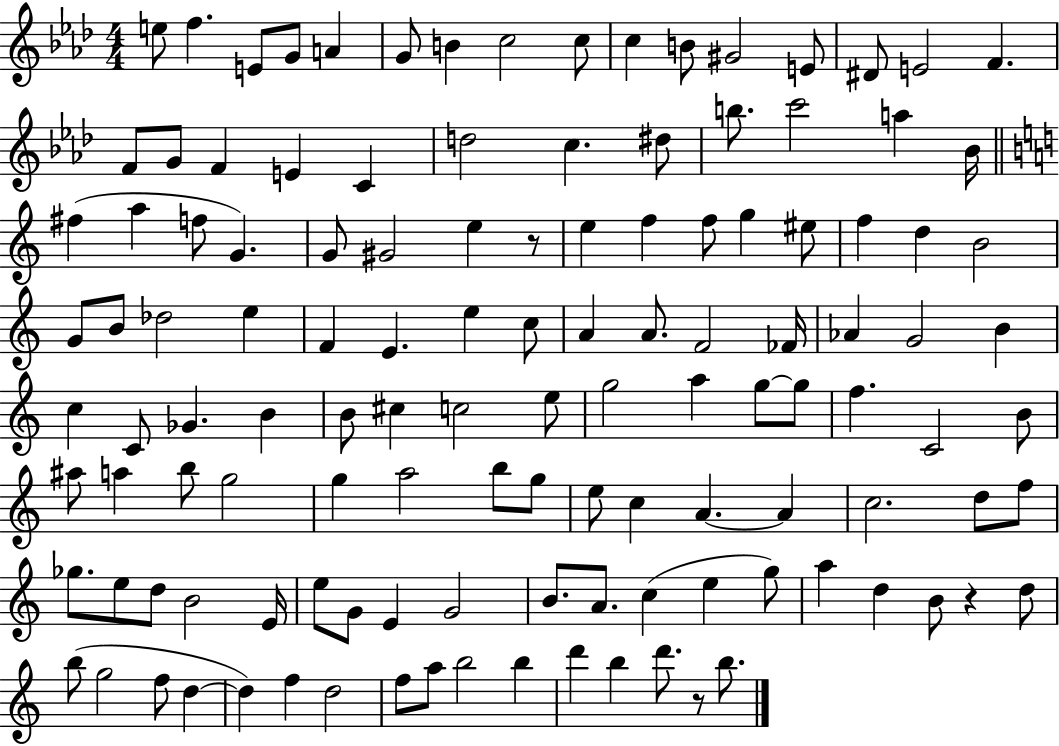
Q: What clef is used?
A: treble